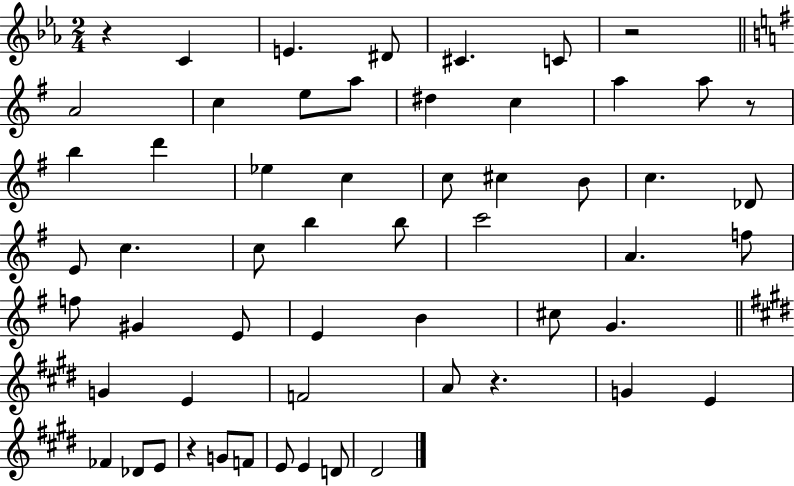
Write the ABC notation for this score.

X:1
T:
M:2/4
L:1/8
K:Eb
z2 C2 | =E3 ^D | ^C3 =C | z4 ||
K:Em
A4 | c2 e a | ^d2 c2 | a2 a z |
b2 d'2 | _e2 c2 | c ^c2 B | c3 _D |
E c3 | c b2 b | c'4 | A3 =f |
=f ^G2 E | E2 B2 | ^c G3 ||
K:E
=G2 E2 | =F4 | A z3 | =G2 E2 |
_F2 _D E | z2 =G =F | E E2 =D | D4 |]